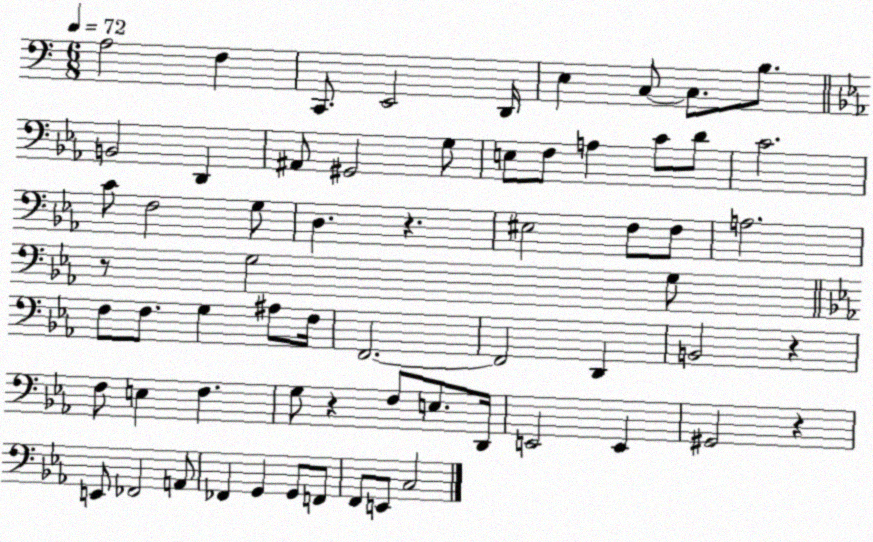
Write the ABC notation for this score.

X:1
T:
M:6/8
L:1/8
Q:1/4=72
K:C clef=bass
A,4 F,2 | C,,3/2 E,,4 D,,/2 | E,2 C,- C,3/2 B,3/2 ||
K:Eb clef=bass
=B,,4 D,,2 | ^A,, ^G,,4 =G, | =E, F, =A,2 C D | C6 |
C F,4 G, | D,3 z3 | ^E,4 F, F, | =A,6 |
z G,4 G, ||
K:Eb clef=bass
F, F,3/2 G,2 ^A, F,/2 | F,,6- | F,,4 D,,2 | =B,,4 z2 |
F, =E,2 F,3 | G, z2 F, =E,3/2 D,,/2 | =E,,4 =E,,2 | ^G,,4 z2 |
=E,, _F,,4 =A,, | _F,,2 G,,2 G,, =F,, | F,, =E,, C,4 |]